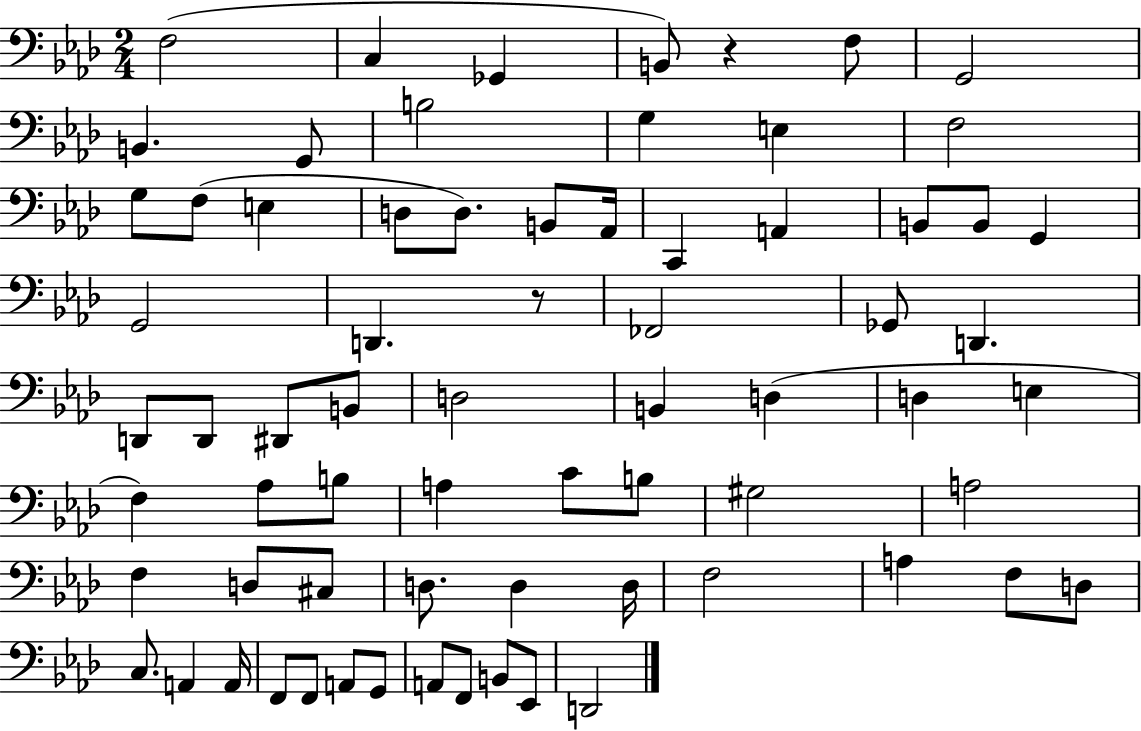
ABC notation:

X:1
T:
M:2/4
L:1/8
K:Ab clef=bass
(F,4 | C,2 _G,,2 | =B,,) z2 F, | G,,4 |
=B,,3 G,, | =B,4 | G,2 =E,2 | F,4 |
G, (F, =E,2 | =D, =D,3/2) =B,, A,,/2 | C,,2 =A,,2 | =B,, =B,, G,,2 |
G,,4 | =D,,3 z | _F,,4 | _G,, =D,,3 |
=D,, =D,, ^D,, =B,, | =D,4 | =B,,2 (=D,2 | =D,2 =E,2 |
F,2) A, =B, | =A,2 C =B, | ^G,4 | =A,4 |
F,2 =D, ^C, | =D,3/2 =D,2 =D,/2 | F,4 | =A,2 F, =D, |
C,3/2 =A,,2 =A,,/2 | F,, F,, =A,, G,, | =A,, F,, =B,, E,, | =D,,4 |]